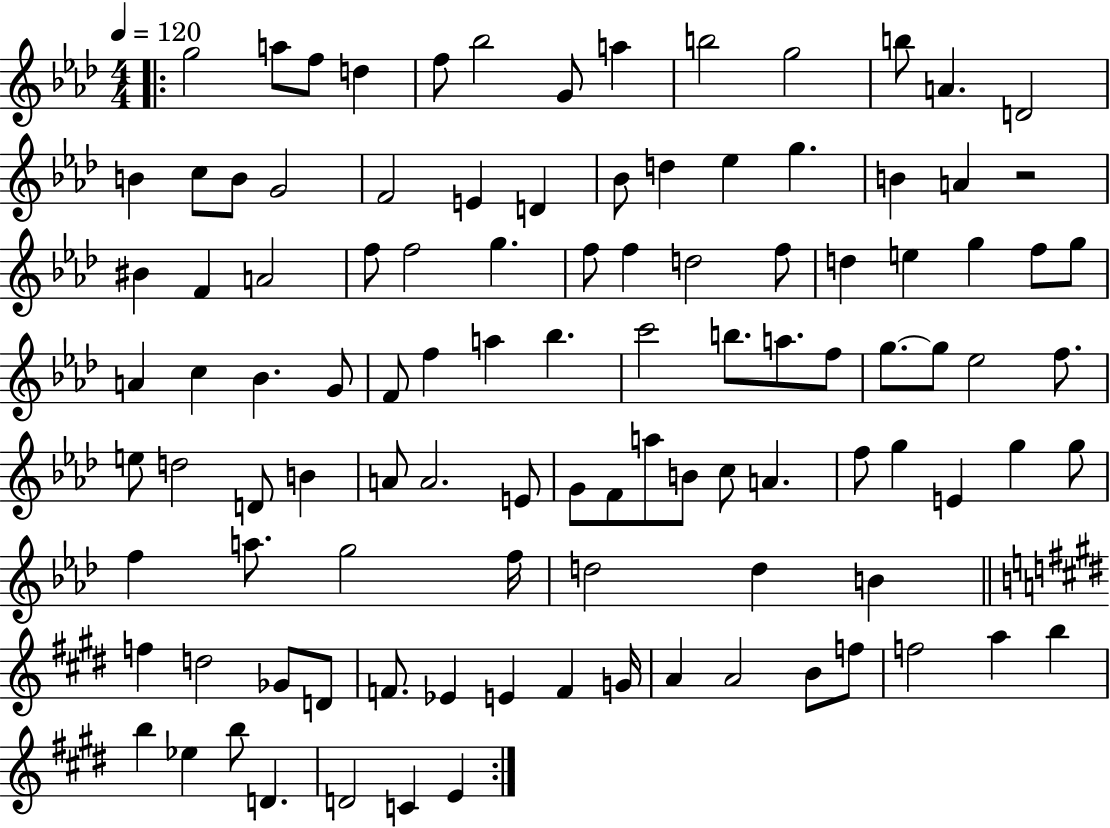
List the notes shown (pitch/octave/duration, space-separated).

G5/h A5/e F5/e D5/q F5/e Bb5/h G4/e A5/q B5/h G5/h B5/e A4/q. D4/h B4/q C5/e B4/e G4/h F4/h E4/q D4/q Bb4/e D5/q Eb5/q G5/q. B4/q A4/q R/h B#4/q F4/q A4/h F5/e F5/h G5/q. F5/e F5/q D5/h F5/e D5/q E5/q G5/q F5/e G5/e A4/q C5/q Bb4/q. G4/e F4/e F5/q A5/q Bb5/q. C6/h B5/e. A5/e. F5/e G5/e. G5/e Eb5/h F5/e. E5/e D5/h D4/e B4/q A4/e A4/h. E4/e G4/e F4/e A5/e B4/e C5/e A4/q. F5/e G5/q E4/q G5/q G5/e F5/q A5/e. G5/h F5/s D5/h D5/q B4/q F5/q D5/h Gb4/e D4/e F4/e. Eb4/q E4/q F4/q G4/s A4/q A4/h B4/e F5/e F5/h A5/q B5/q B5/q Eb5/q B5/e D4/q. D4/h C4/q E4/q